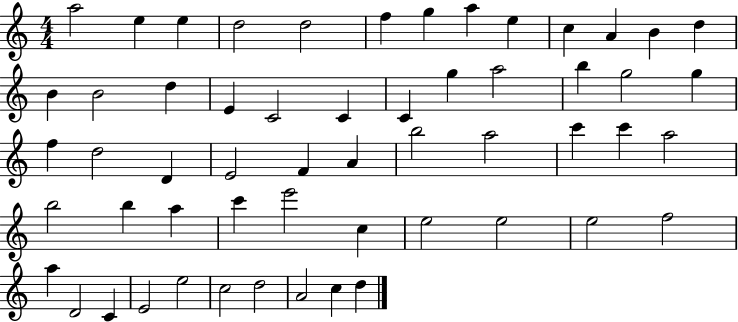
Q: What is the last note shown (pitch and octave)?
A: D5